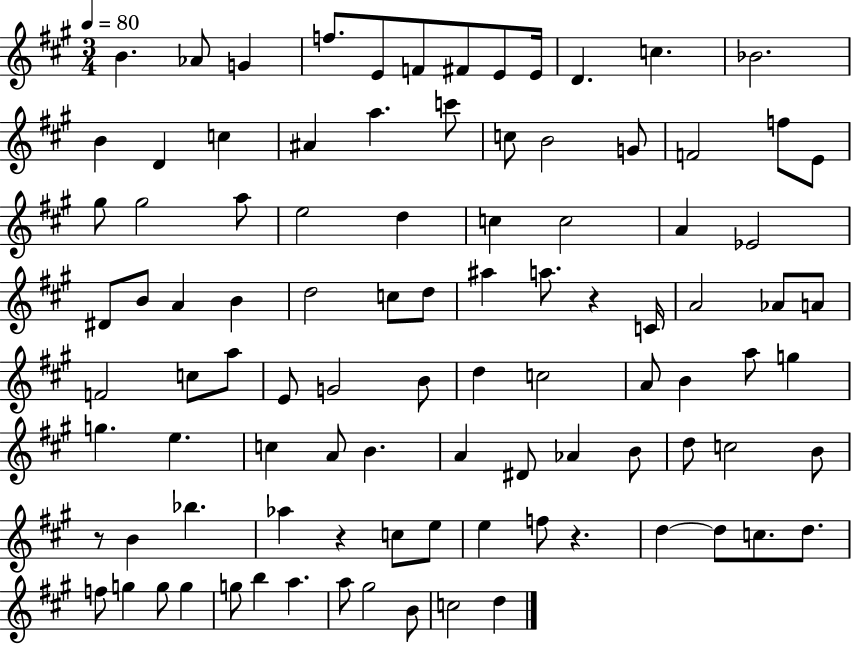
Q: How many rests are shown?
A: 4